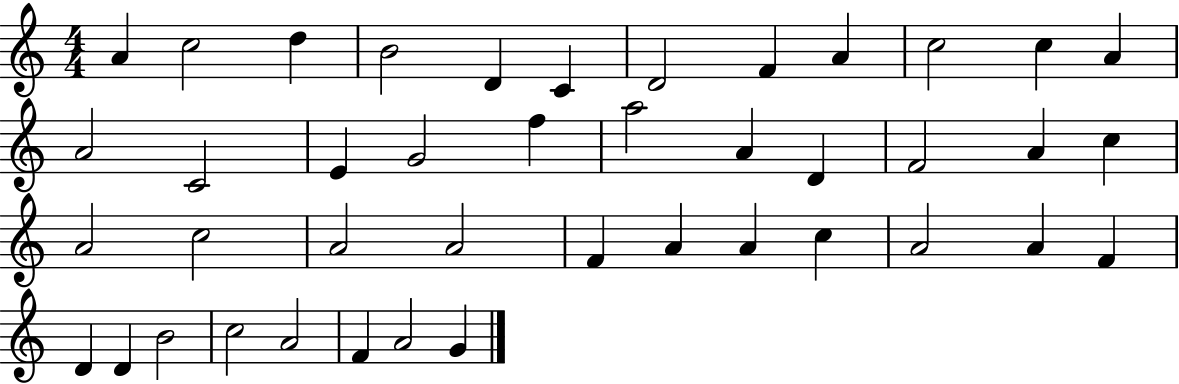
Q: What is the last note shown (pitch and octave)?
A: G4